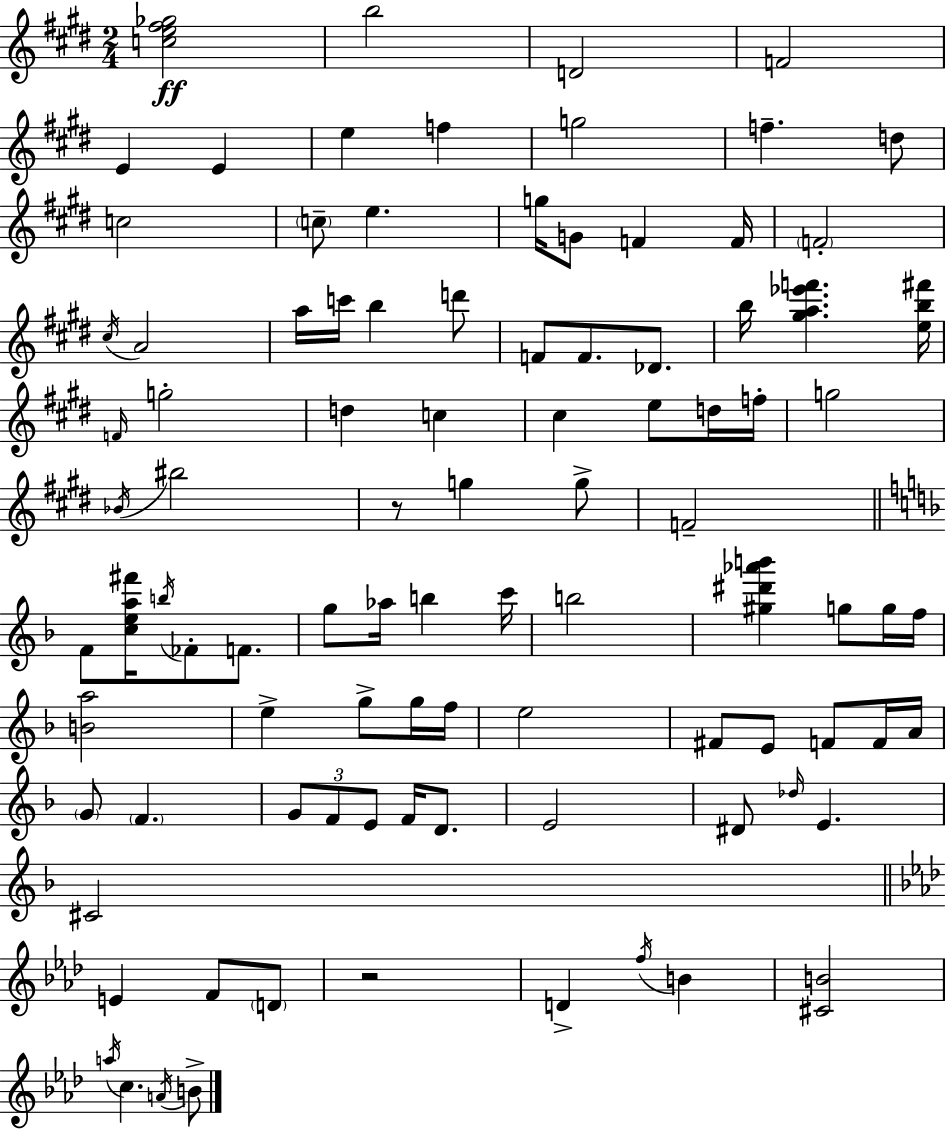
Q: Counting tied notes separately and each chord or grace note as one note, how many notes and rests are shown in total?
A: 95